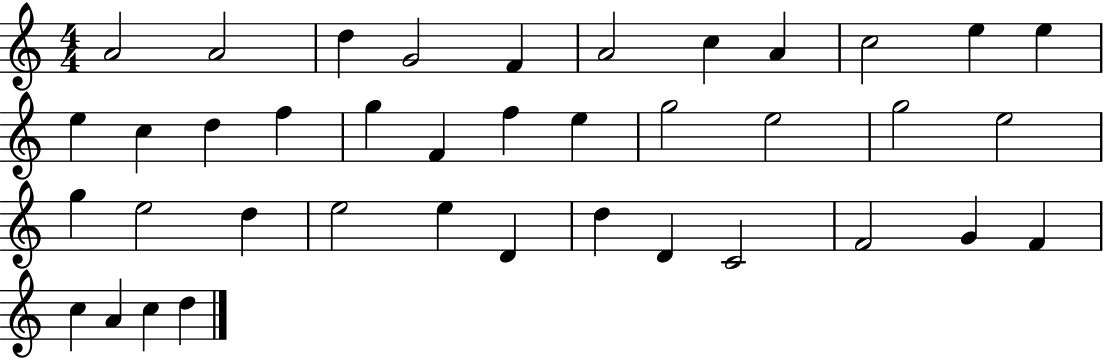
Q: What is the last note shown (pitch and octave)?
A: D5